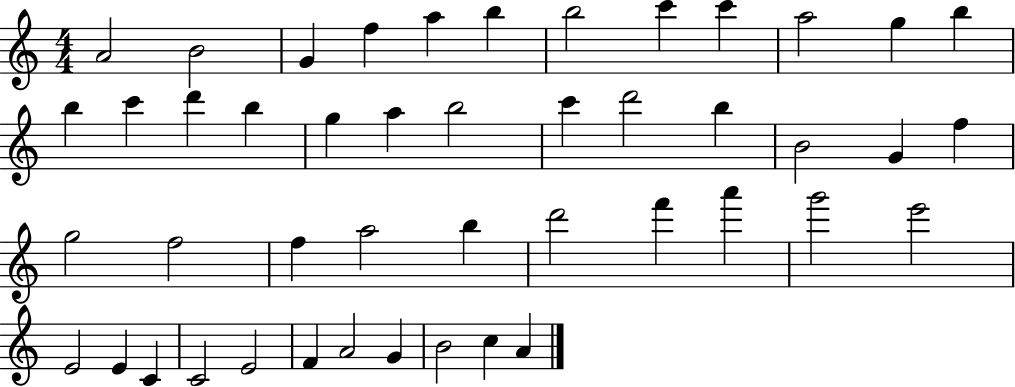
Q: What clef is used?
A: treble